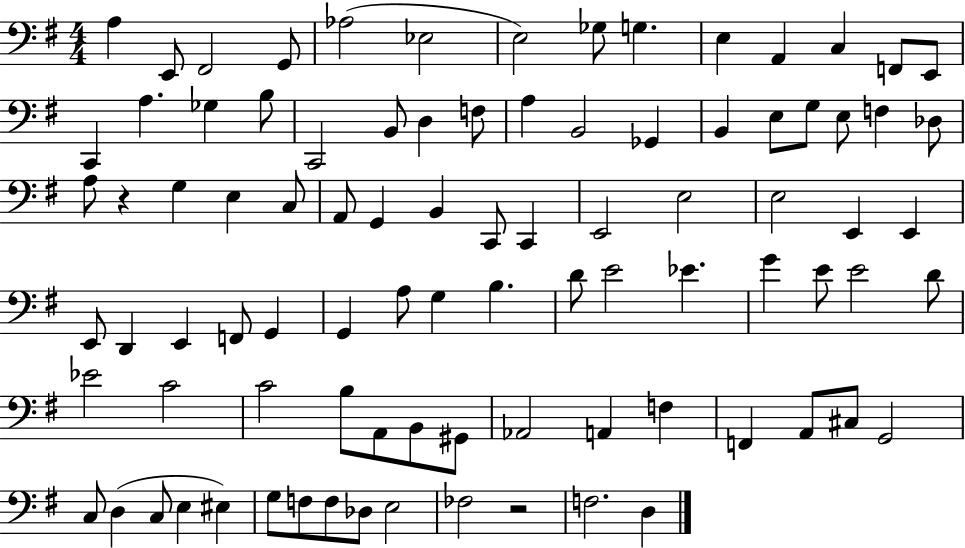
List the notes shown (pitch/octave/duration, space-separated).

A3/q E2/e F#2/h G2/e Ab3/h Eb3/h E3/h Gb3/e G3/q. E3/q A2/q C3/q F2/e E2/e C2/q A3/q. Gb3/q B3/e C2/h B2/e D3/q F3/e A3/q B2/h Gb2/q B2/q E3/e G3/e E3/e F3/q Db3/e A3/e R/q G3/q E3/q C3/e A2/e G2/q B2/q C2/e C2/q E2/h E3/h E3/h E2/q E2/q E2/e D2/q E2/q F2/e G2/q G2/q A3/e G3/q B3/q. D4/e E4/h Eb4/q. G4/q E4/e E4/h D4/e Eb4/h C4/h C4/h B3/e A2/e B2/e G#2/e Ab2/h A2/q F3/q F2/q A2/e C#3/e G2/h C3/e D3/q C3/e E3/q E#3/q G3/e F3/e F3/e Db3/e E3/h Fb3/h R/h F3/h. D3/q